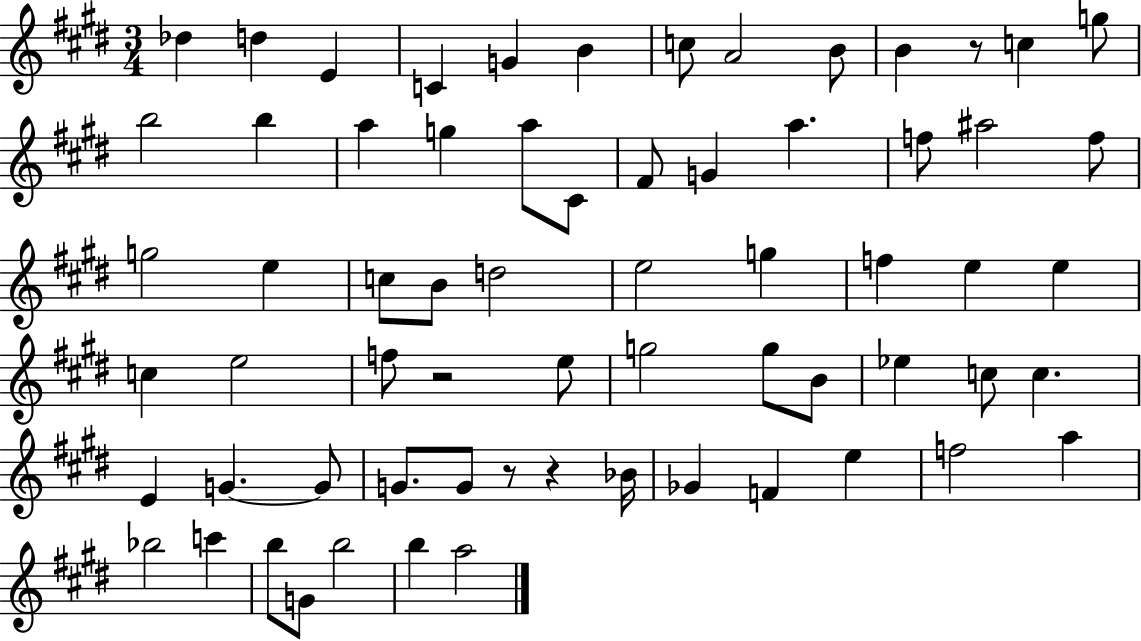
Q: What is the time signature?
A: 3/4